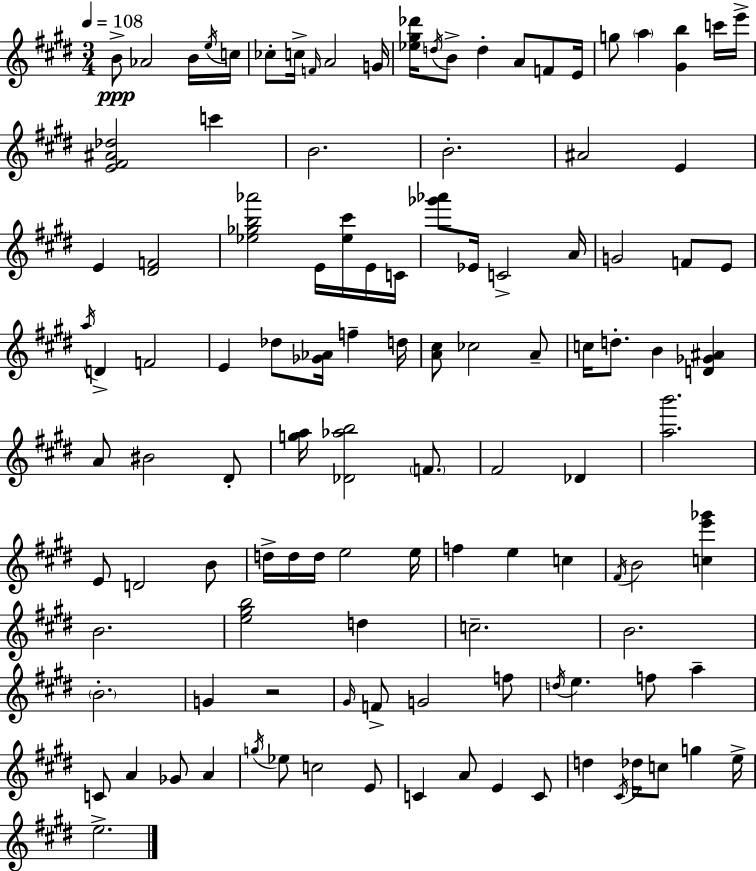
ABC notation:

X:1
T:
M:3/4
L:1/8
Q:1/4=108
K:E
!ppp!!accent!B _A4 B/2 {/e/2} =c/2 | ._c !accent!=c/2 {=F/2} A4 =G/2 | [_eg_d']/2 {/=d/2} !accent!B .=d2 A =F =E/2 | =g a2 [^Gb]2 =c'/2 !accent!e'/2 |
[EF^A_d]4 =c'2 | B6 | .B6 | ^A4 E2 |
E2 [D=F]4 | [_e_gb_a']4 =E/2 [_ec']/2 =E/2 =C/2 | [_g'_a'] _E/2 !accent!=C4 =A/2 | =G4 =F E |
{/a/2} !accent!=D2 =F4 | E2 _d [_G_A]/2 !tenuto!=f2 =d/2 | [Ac] _c4 !tenuto!A | =c/2 .=d3/2 B2 [=D_G^A]2 |
A ^B4 .D | [=ga]/2 [_D_ab]4 =F3/2 | F4 _D2 | [ab']6 |
E =D4 B | !accent!=d/2 =d/2 =d/2 e4 e/2 | =f2 e2 =c2 | {/F/2} B4 [=ce'_g']2 |
B6 | [egb]4 =d2 | !tenuto!=c6 | B6 |
.B6 | =G2 z4 | {G/2} !accent!=F =G4 =f | {/=d/2} e3 =f !tenuto!a2 |
=C A2 _G A2 | {/=g/2} _e =c4 =E | =C2 A E2 =C | =d2 {/C/2} _d/2 =c =g2 !accent!e/2 |
!accent!e6 |]